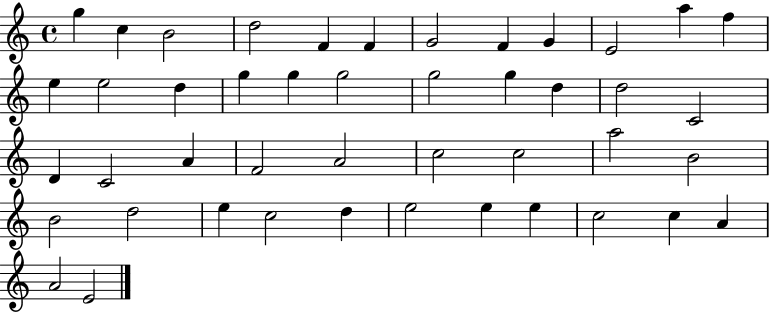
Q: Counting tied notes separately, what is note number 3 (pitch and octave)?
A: B4